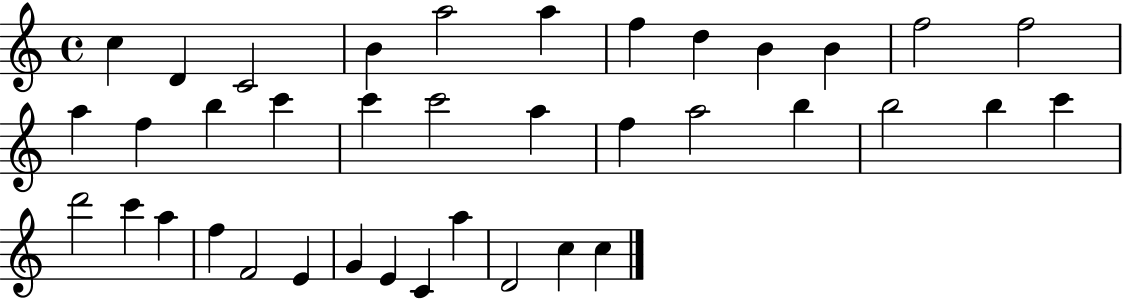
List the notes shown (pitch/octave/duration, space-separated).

C5/q D4/q C4/h B4/q A5/h A5/q F5/q D5/q B4/q B4/q F5/h F5/h A5/q F5/q B5/q C6/q C6/q C6/h A5/q F5/q A5/h B5/q B5/h B5/q C6/q D6/h C6/q A5/q F5/q F4/h E4/q G4/q E4/q C4/q A5/q D4/h C5/q C5/q